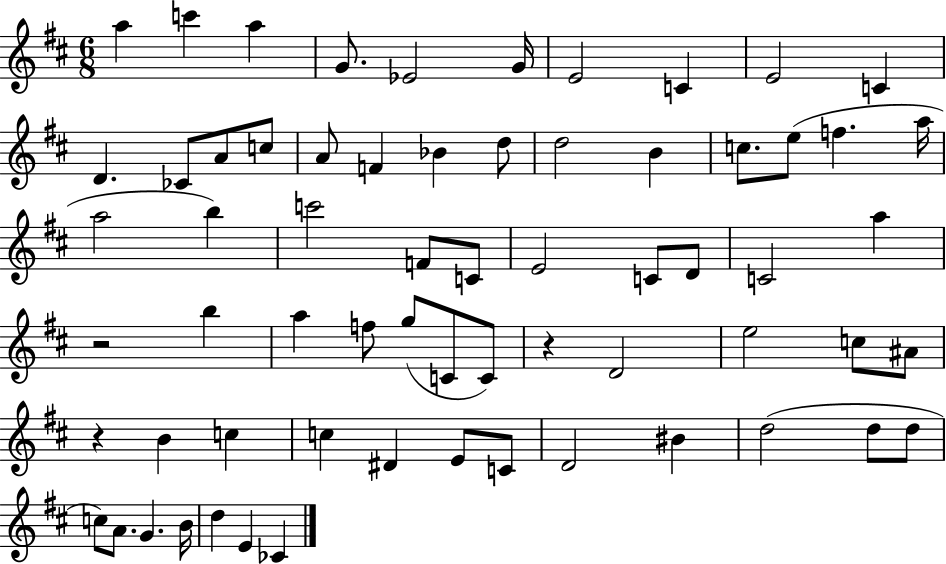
A5/q C6/q A5/q G4/e. Eb4/h G4/s E4/h C4/q E4/h C4/q D4/q. Cb4/e A4/e C5/e A4/e F4/q Bb4/q D5/e D5/h B4/q C5/e. E5/e F5/q. A5/s A5/h B5/q C6/h F4/e C4/e E4/h C4/e D4/e C4/h A5/q R/h B5/q A5/q F5/e G5/e C4/e C4/e R/q D4/h E5/h C5/e A#4/e R/q B4/q C5/q C5/q D#4/q E4/e C4/e D4/h B#4/q D5/h D5/e D5/e C5/e A4/e. G4/q. B4/s D5/q E4/q Cb4/q